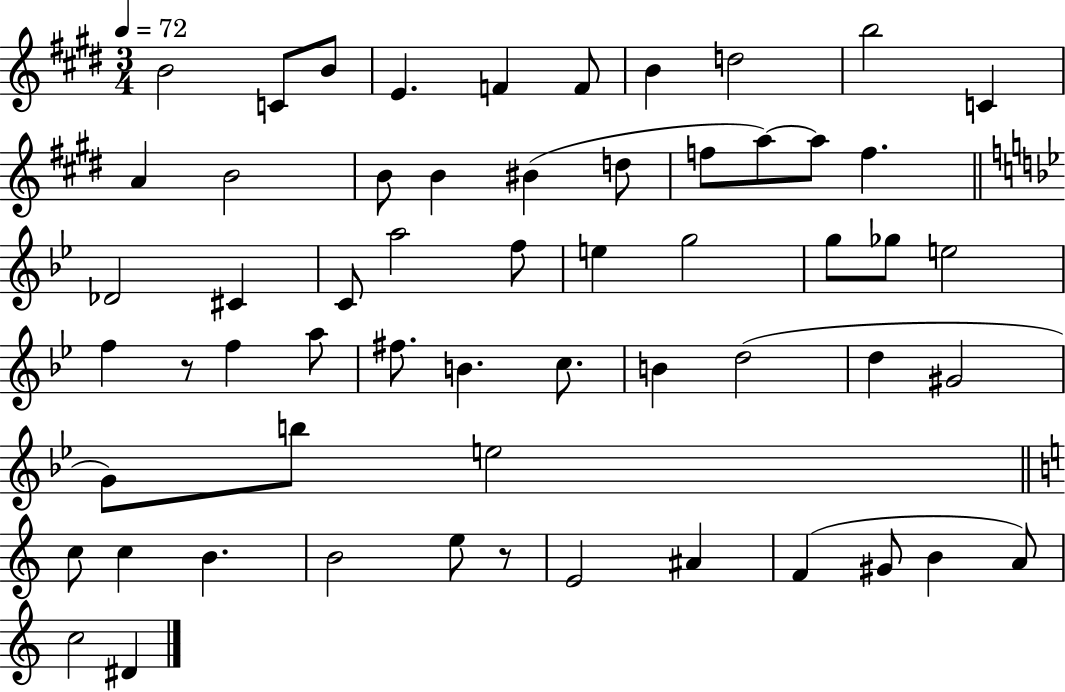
B4/h C4/e B4/e E4/q. F4/q F4/e B4/q D5/h B5/h C4/q A4/q B4/h B4/e B4/q B#4/q D5/e F5/e A5/e A5/e F5/q. Db4/h C#4/q C4/e A5/h F5/e E5/q G5/h G5/e Gb5/e E5/h F5/q R/e F5/q A5/e F#5/e. B4/q. C5/e. B4/q D5/h D5/q G#4/h G4/e B5/e E5/h C5/e C5/q B4/q. B4/h E5/e R/e E4/h A#4/q F4/q G#4/e B4/q A4/e C5/h D#4/q